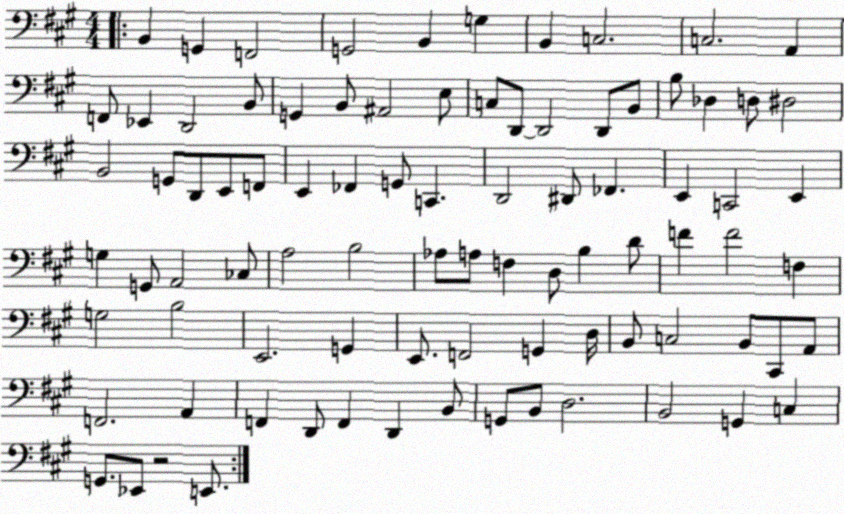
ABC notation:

X:1
T:
M:4/4
L:1/8
K:A clef=bass
|: B,,2 =G,,2 =F,,4 | =G,,4 B,,2 =G,2 | B,,2 =C,6 | =C,6 A,,2 |
=F,, _E,,2 D,,4 B,, | =G,,2 B,, ^A,,4 E, | =C, D,,- D,,4 D,, B,, | B, _D,2 =D, ^D,4 |
B,,4 =G,, D,, E,, =F,, | E,,2 _F,,2 =G,, =C,,3 | D,,4 ^D,, _F,,3 | E,,2 =C,,4 E,,2 |
=G,2 =G,, A,,4 _C, | A,4 B,4 | _A, =A, =F,2 D, B,2 D | =F2 =F4 =F,2 |
=G,4 B,4 | E,,6 =G,,2 | E,,3/2 =F,,4 =G,,2 D,/2 | B,, =C,4 B,, ^C,, A,, |
=F,,6 A,,2 | =F,,2 D,, =F,,2 D,,2 B,, | =G,, B,, D,6 | B,,4 =G,,2 =C,2 |
=G,,3/2 _E,, z4 =E,,3/2 :|